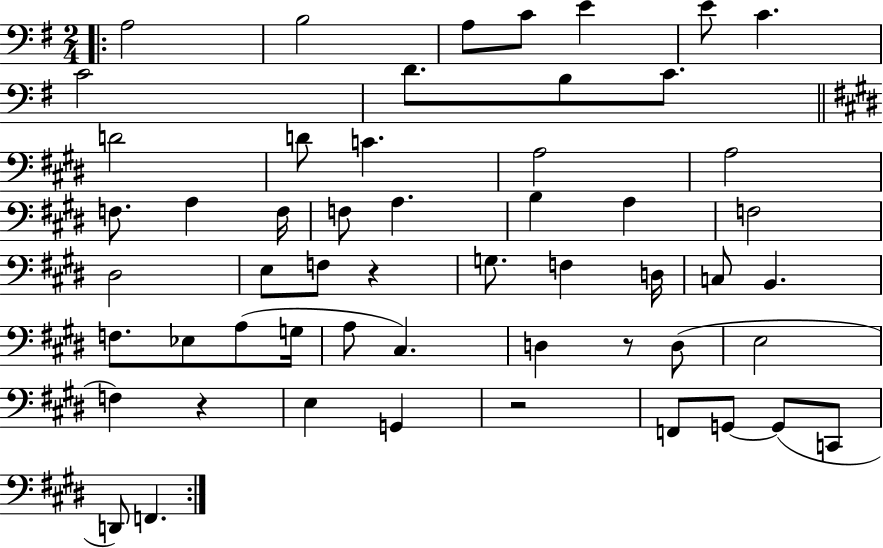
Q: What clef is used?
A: bass